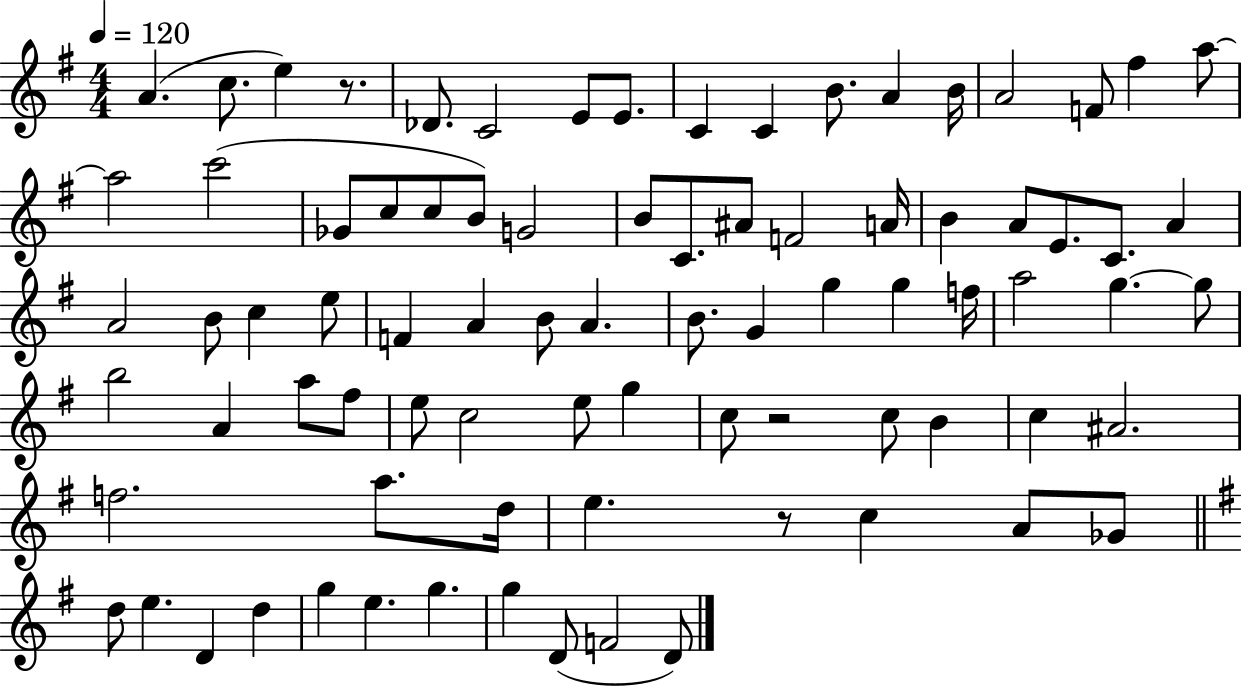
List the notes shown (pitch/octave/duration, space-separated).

A4/q. C5/e. E5/q R/e. Db4/e. C4/h E4/e E4/e. C4/q C4/q B4/e. A4/q B4/s A4/h F4/e F#5/q A5/e A5/h C6/h Gb4/e C5/e C5/e B4/e G4/h B4/e C4/e. A#4/e F4/h A4/s B4/q A4/e E4/e. C4/e. A4/q A4/h B4/e C5/q E5/e F4/q A4/q B4/e A4/q. B4/e. G4/q G5/q G5/q F5/s A5/h G5/q. G5/e B5/h A4/q A5/e F#5/e E5/e C5/h E5/e G5/q C5/e R/h C5/e B4/q C5/q A#4/h. F5/h. A5/e. D5/s E5/q. R/e C5/q A4/e Gb4/e D5/e E5/q. D4/q D5/q G5/q E5/q. G5/q. G5/q D4/e F4/h D4/e